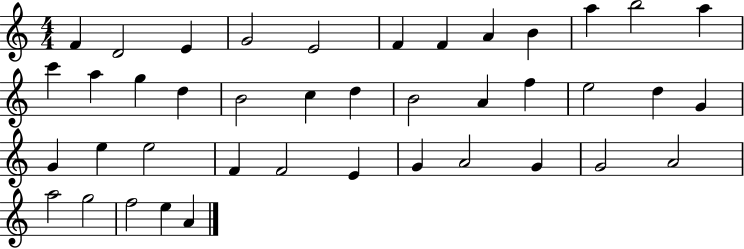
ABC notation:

X:1
T:
M:4/4
L:1/8
K:C
F2 D4 E2 | G4 E4 | F2 F2 A2 B2 | a2 b4 a2 |
c'2 a2 g2 d2 | B4 c2 d2 | B4 A2 f2 | e4 d2 G2 |
G2 e2 e4 | F2 F4 E2 | G2 A4 G2 | G4 A4 |
a4 g4 | f4 e2 A2 |]